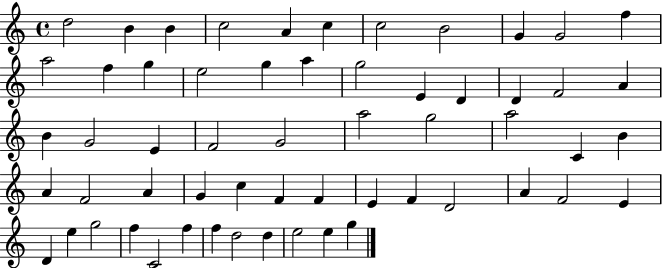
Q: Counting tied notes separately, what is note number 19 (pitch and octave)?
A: E4